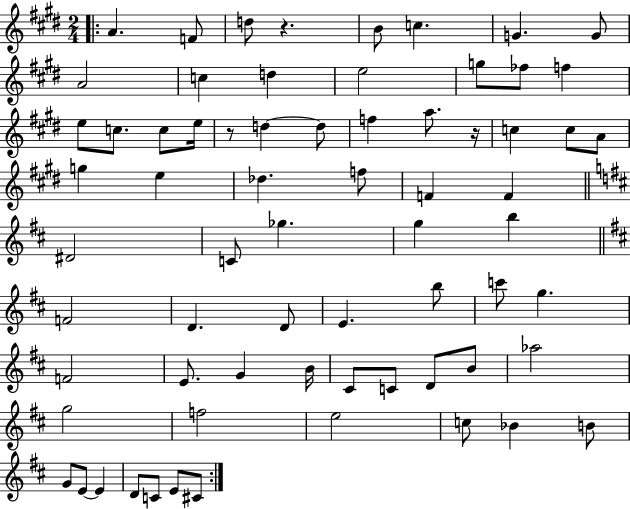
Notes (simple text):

A4/q. F4/e D5/e R/q. B4/e C5/q. G4/q. G4/e A4/h C5/q D5/q E5/h G5/e Fb5/e F5/q E5/e C5/e. C5/e E5/s R/e D5/q D5/e F5/q A5/e. R/s C5/q C5/e A4/e G5/q E5/q Db5/q. F5/e F4/q F4/q D#4/h C4/e Gb5/q. G5/q B5/q F4/h D4/q. D4/e E4/q. B5/e C6/e G5/q. F4/h E4/e. G4/q B4/s C#4/e C4/e D4/e B4/e Ab5/h G5/h F5/h E5/h C5/e Bb4/q B4/e G4/e E4/e E4/q D4/e C4/e E4/e C#4/e